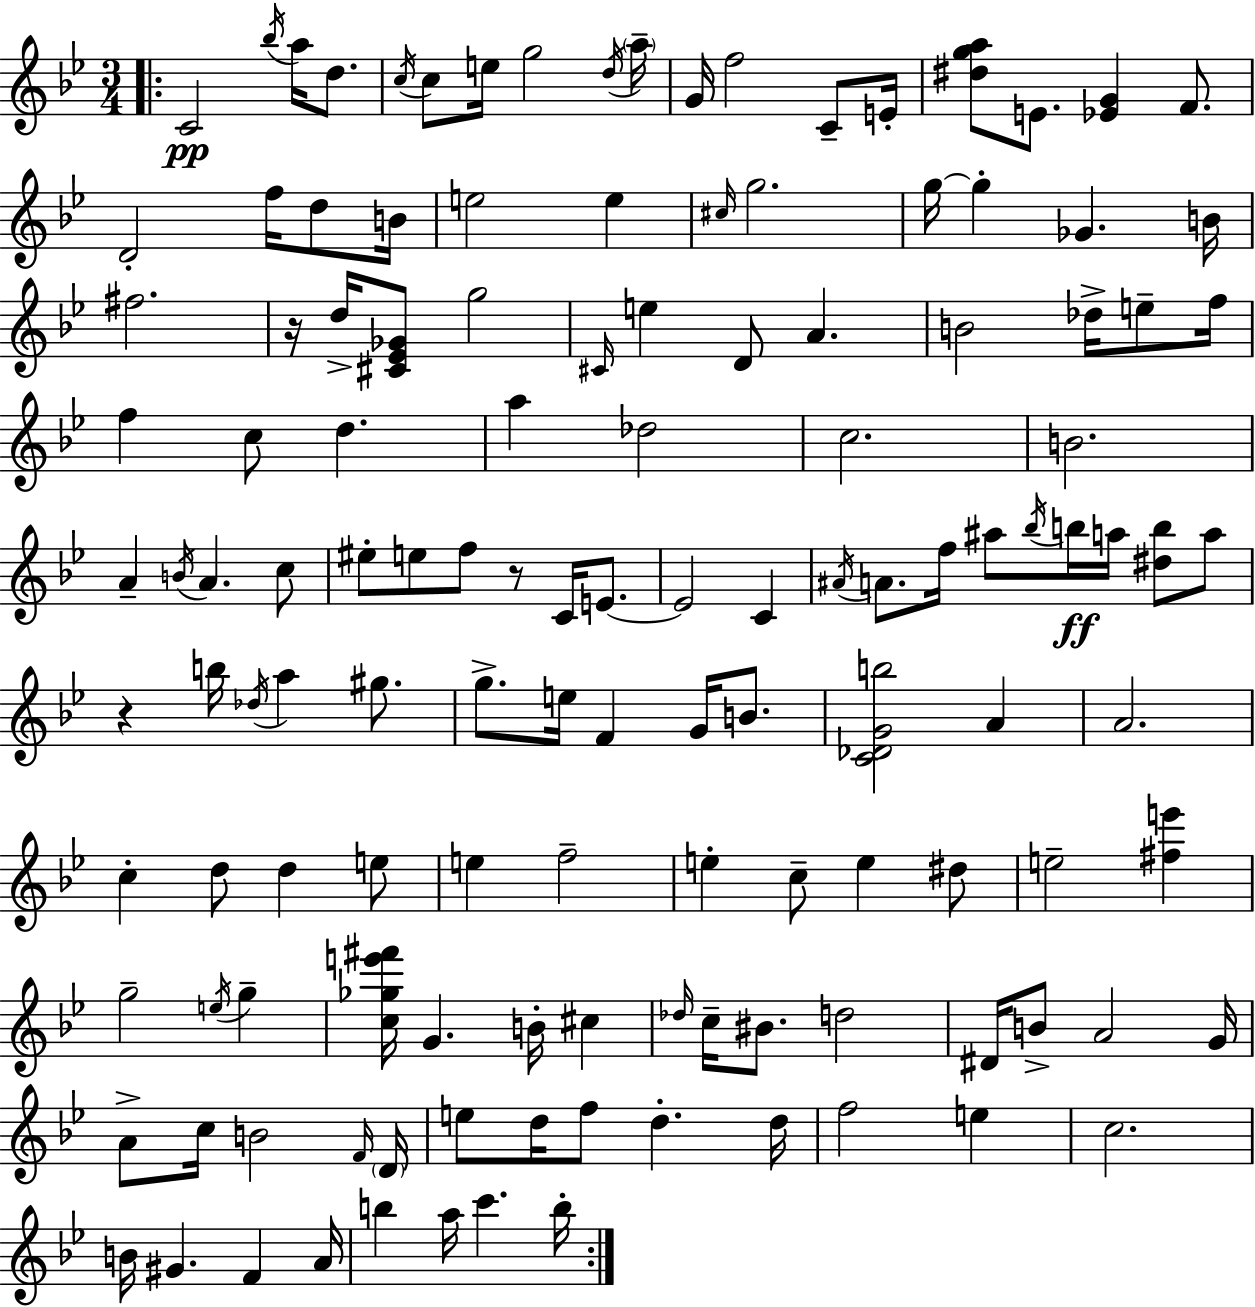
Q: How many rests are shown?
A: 3